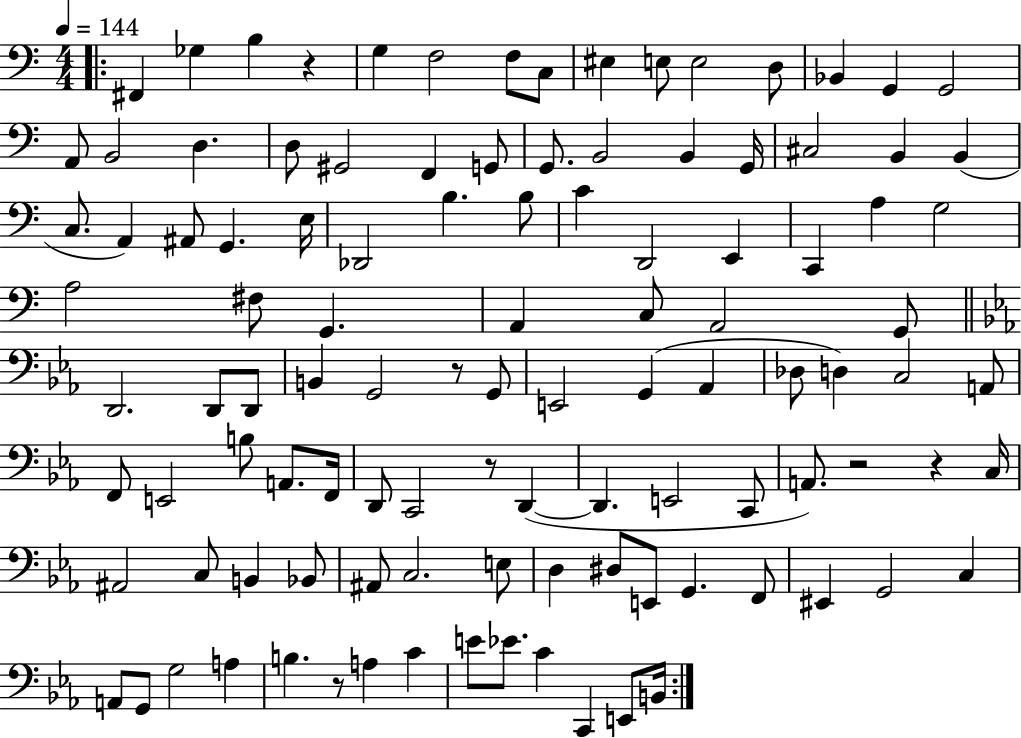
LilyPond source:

{
  \clef bass
  \numericTimeSignature
  \time 4/4
  \key c \major
  \tempo 4 = 144
  \repeat volta 2 { \bar ".|:" fis,4 ges4 b4 r4 | g4 f2 f8 c8 | eis4 e8 e2 d8 | bes,4 g,4 g,2 | \break a,8 b,2 d4. | d8 gis,2 f,4 g,8 | g,8. b,2 b,4 g,16 | cis2 b,4 b,4( | \break c8. a,4) ais,8 g,4. e16 | des,2 b4. b8 | c'4 d,2 e,4 | c,4 a4 g2 | \break a2 fis8 g,4. | a,4 c8 a,2 g,8 | \bar "||" \break \key c \minor d,2. d,8 d,8 | b,4 g,2 r8 g,8 | e,2 g,4( aes,4 | des8 d4) c2 a,8 | \break f,8 e,2 b8 a,8. f,16 | d,8 c,2 r8 d,4~( | d,4. e,2 c,8 | a,8.) r2 r4 c16 | \break ais,2 c8 b,4 bes,8 | ais,8 c2. e8 | d4 dis8 e,8 g,4. f,8 | eis,4 g,2 c4 | \break a,8 g,8 g2 a4 | b4. r8 a4 c'4 | e'8 ees'8. c'4 c,4 e,8 b,16 | }
}